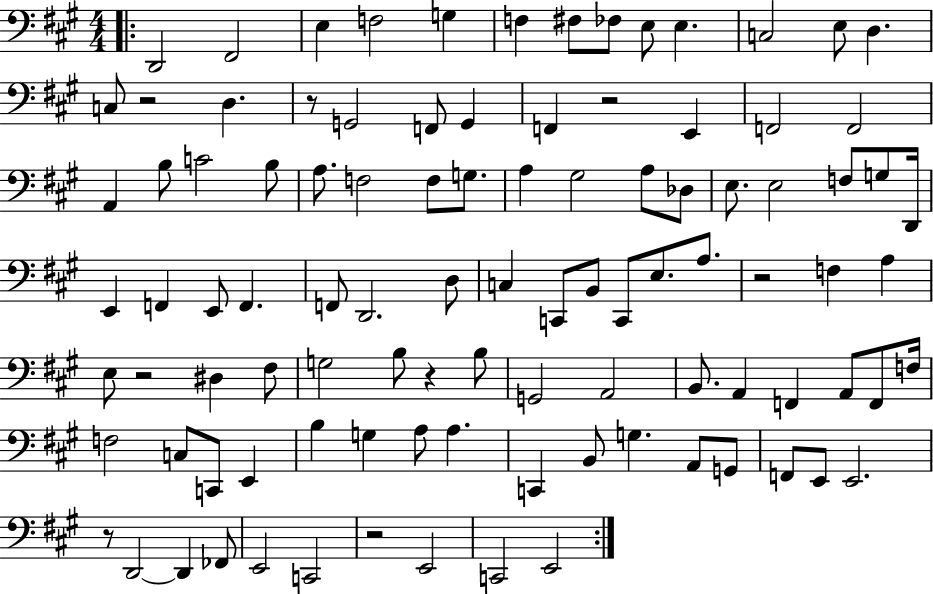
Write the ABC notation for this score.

X:1
T:
M:4/4
L:1/8
K:A clef=bass
|: D,,4 F,,4 | E,2 =F,4 =G,2 | =F,2 ^F, _F, E, E,3 | =C,4 E, D,3 |
=C, z4 D,3 | z =G,,4 =F,, =G,,2 | =F,,2 z4 E,,2 | =F,,4 =F,,4 |
A,,2 B, =C4 B, | A,3/2 =F,4 =F, =G,3/2 | A,2 G,4 A, _D, | E,3/2 E,4 =F, =G, D,,/2 |
E,,2 =F,,2 E,, =F,,3 | =F,, D,,6 D, | =C,2 =C,, B,, =C,, E,3/2 A,3/2 | z4 =F,2 A,2 |
E, z4 ^D,2 F, | =G,4 B, z2 B, | =G,,4 A,,4 | B,,3/2 A,,2 =F,,2 A,, =F,, =F,/2 |
=F,4 =C, =C,, E,,2 | B,2 =G,2 A, A,3 | =C,,2 B,, =G,3 A,, =G,, | =F,, E,, E,,6 |
z D,,4- D,,2 _F,, | E,,4 =C,,4 | z4 E,,4 | =C,,4 E,,4 :|